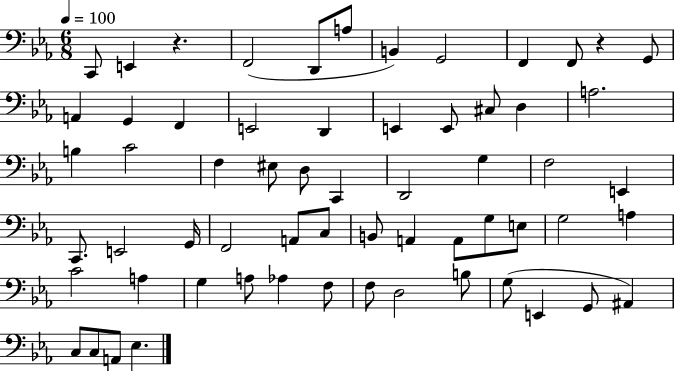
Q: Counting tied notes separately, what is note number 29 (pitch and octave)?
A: F3